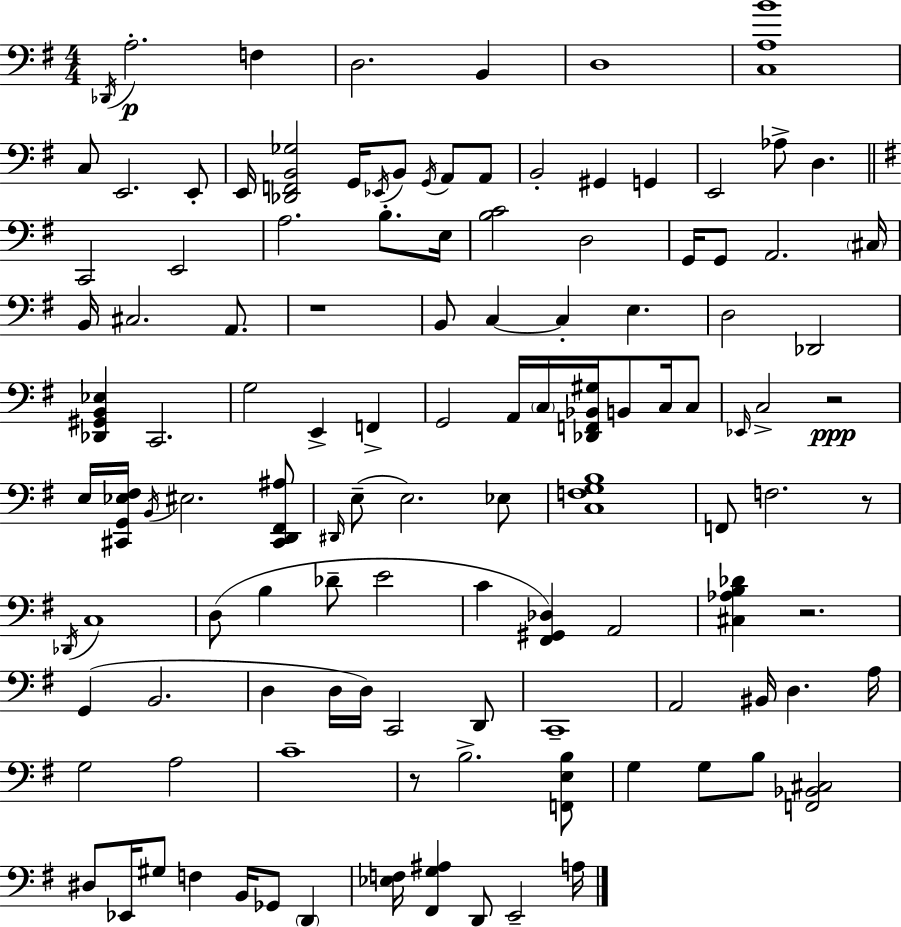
{
  \clef bass
  \numericTimeSignature
  \time 4/4
  \key e \minor
  \acciaccatura { des,16 }\p a2.-. f4 | d2. b,4 | d1 | <c a b'>1 | \break c8 e,2. e,8-. | e,16 <des, f, b, ges>2 g,16 \acciaccatura { ees,16 } b,8 \acciaccatura { g,16 } a,8 a,8 | b,2-. gis,4 g,4 | e,2 aes8-> d4. | \break \bar "||" \break \key g \major c,2 e,2 | a2. b8.-. e16 | <b c'>2 d2 | g,16 g,8 a,2. \parenthesize cis16 | \break b,16 cis2. a,8. | r1 | b,8 c4~ c4-. e4. | d2 des,2 | \break <des, gis, b, ees>4 c,2. | g2 e,4-> f,4-> | g,2 a,16 \parenthesize c16 <des, f, bes, gis>16 b,8 c16 c8 | \grace { ees,16 } c2-> r2\ppp | \break e16 <cis, g, ees fis>16 \acciaccatura { b,16 } eis2. <cis, d, fis, ais>8 | \grace { dis,16 }( e8-- e2.) ees8 | <c f g b>1 | f,8 f2. r8 | \break \acciaccatura { des,16 } c1 | d8( b4 des'8-- e'2 | c'4 <fis, gis, des>4) a,2 | <cis aes b des'>4 r2. | \break g,4( b,2. | d4 d16 d16) c,2 d,8 | c,1-- | a,2 bis,16 d4. a16 | \break g2 a2 | c'1-- | r8 b2.-> <f, e b>8 | g4 g8 b8 <f, bes, cis>2 | \break dis8 ees,16 gis8 f4 b,16 ges,8 \parenthesize d,4 | <ees f>16 <fis, g ais>4 d,8 e,2-- a16 | \bar "|."
}